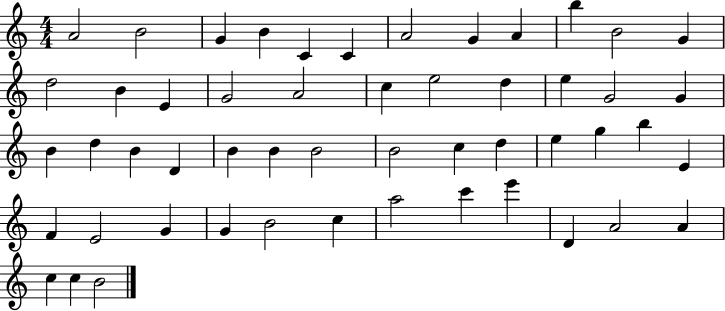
X:1
T:
M:4/4
L:1/8
K:C
A4 B4 | G2 B2 C2 C2 | A4 G2 A2 | b2 B4 G2 |
d4 B2 E2 | G4 A4 | c2 e4 d2 | e2 G4 G2 |
B2 d2 B2 D2 | B2 B2 B4 | B4 c2 d2 | e2 g2 b2 E2 |
F2 E4 G2 | G2 B4 c2 | a4 c'2 e'2 | D2 A4 A2 |
c2 c2 B4 |]